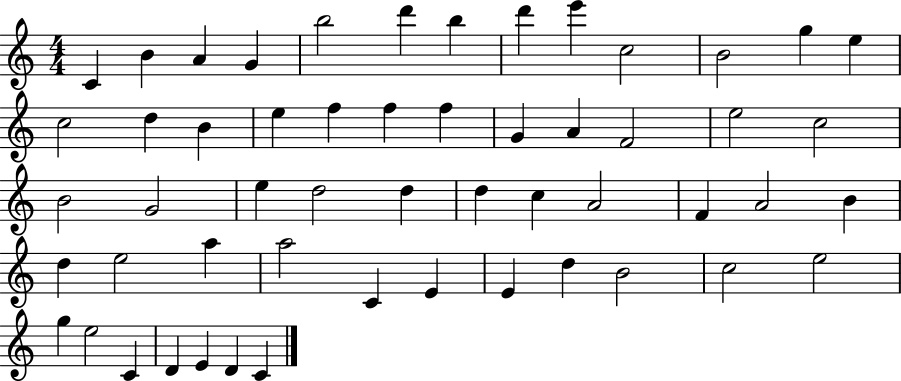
C4/q B4/q A4/q G4/q B5/h D6/q B5/q D6/q E6/q C5/h B4/h G5/q E5/q C5/h D5/q B4/q E5/q F5/q F5/q F5/q G4/q A4/q F4/h E5/h C5/h B4/h G4/h E5/q D5/h D5/q D5/q C5/q A4/h F4/q A4/h B4/q D5/q E5/h A5/q A5/h C4/q E4/q E4/q D5/q B4/h C5/h E5/h G5/q E5/h C4/q D4/q E4/q D4/q C4/q